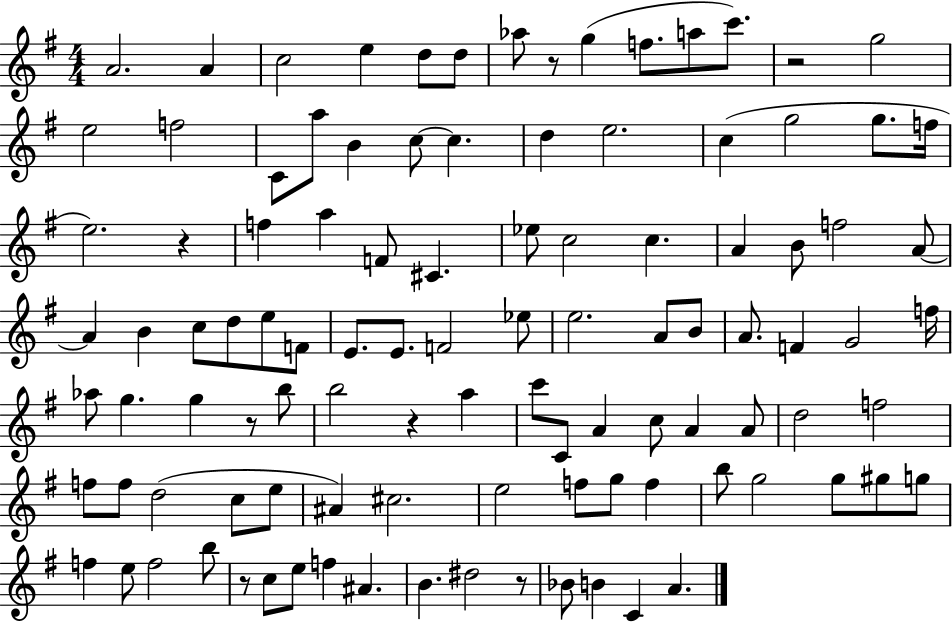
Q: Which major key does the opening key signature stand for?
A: G major